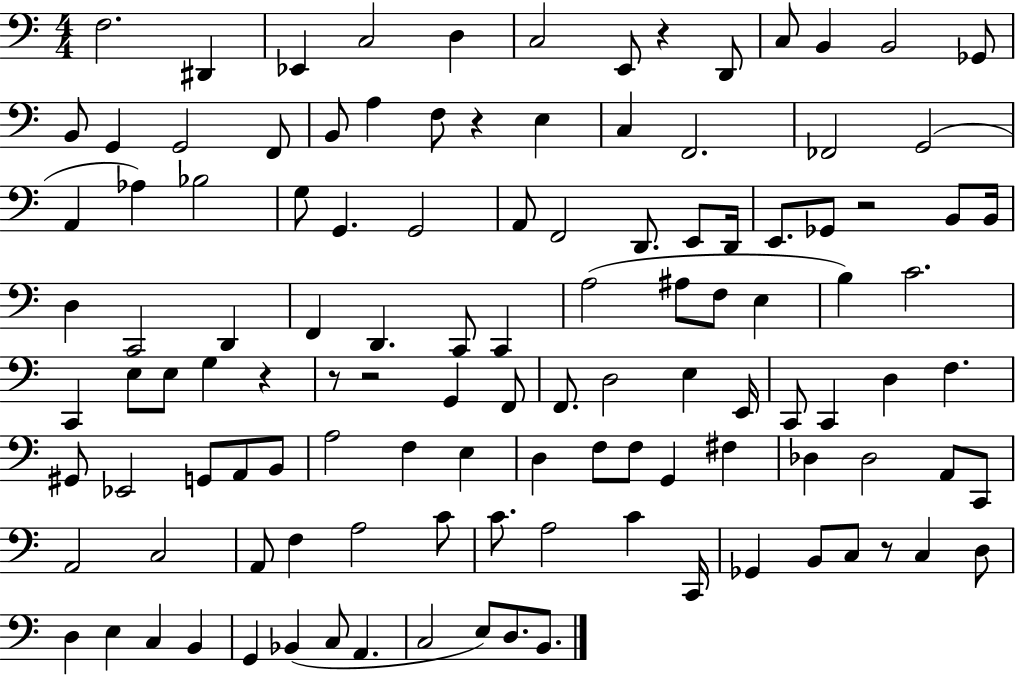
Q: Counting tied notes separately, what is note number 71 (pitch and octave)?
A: B2